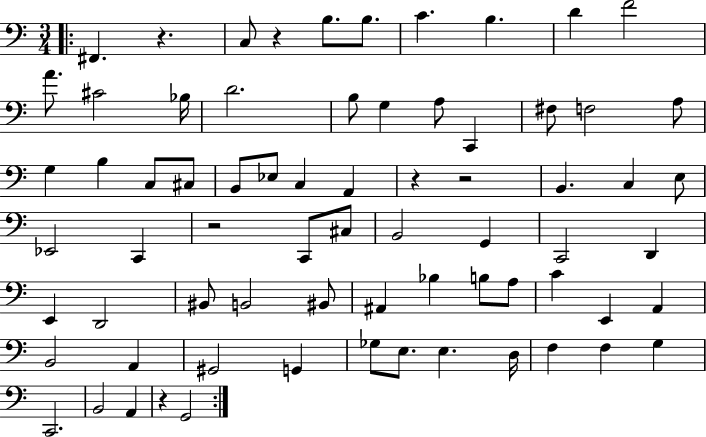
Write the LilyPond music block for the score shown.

{
  \clef bass
  \numericTimeSignature
  \time 3/4
  \key c \major
  \repeat volta 2 { \bar ".|:" fis,4. r4. | c8 r4 b8. b8. | c'4. b4. | d'4 f'2 | \break a'8. cis'2 bes16 | d'2. | b8 g4 a8 c,4 | fis8 f2 a8 | \break g4 b4 c8 cis8 | b,8 ees8 c4 a,4 | r4 r2 | b,4. c4 e8 | \break ees,2 c,4 | r2 c,8 cis8 | b,2 g,4 | c,2 d,4 | \break e,4 d,2 | bis,8 b,2 bis,8 | ais,4 bes4 b8 a8 | c'4 e,4 a,4 | \break b,2 a,4 | gis,2 g,4 | ges8 e8. e4. d16 | f4 f4 g4 | \break c,2. | b,2 a,4 | r4 g,2 | }
}